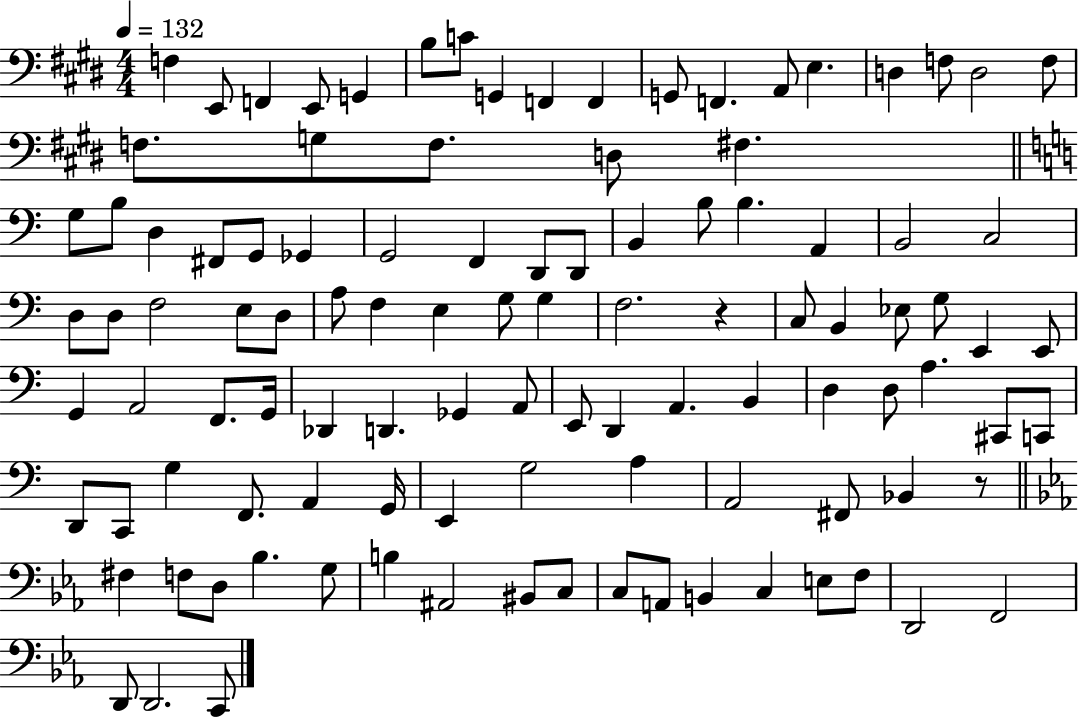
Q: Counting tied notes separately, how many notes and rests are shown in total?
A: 107